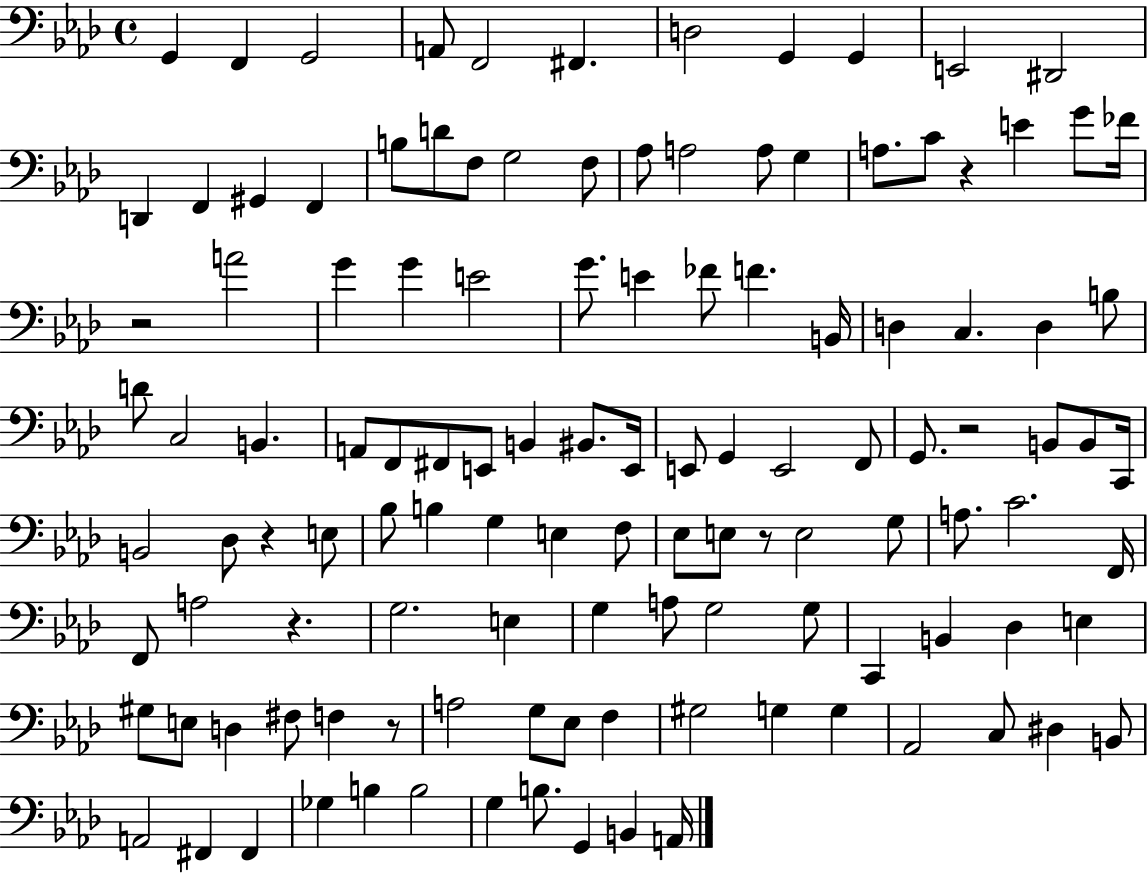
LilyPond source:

{
  \clef bass
  \time 4/4
  \defaultTimeSignature
  \key aes \major
  g,4 f,4 g,2 | a,8 f,2 fis,4. | d2 g,4 g,4 | e,2 dis,2 | \break d,4 f,4 gis,4 f,4 | b8 d'8 f8 g2 f8 | aes8 a2 a8 g4 | a8. c'8 r4 e'4 g'8 fes'16 | \break r2 a'2 | g'4 g'4 e'2 | g'8. e'4 fes'8 f'4. b,16 | d4 c4. d4 b8 | \break d'8 c2 b,4. | a,8 f,8 fis,8 e,8 b,4 bis,8. e,16 | e,8 g,4 e,2 f,8 | g,8. r2 b,8 b,8 c,16 | \break b,2 des8 r4 e8 | bes8 b4 g4 e4 f8 | ees8 e8 r8 e2 g8 | a8. c'2. f,16 | \break f,8 a2 r4. | g2. e4 | g4 a8 g2 g8 | c,4 b,4 des4 e4 | \break gis8 e8 d4 fis8 f4 r8 | a2 g8 ees8 f4 | gis2 g4 g4 | aes,2 c8 dis4 b,8 | \break a,2 fis,4 fis,4 | ges4 b4 b2 | g4 b8. g,4 b,4 a,16 | \bar "|."
}